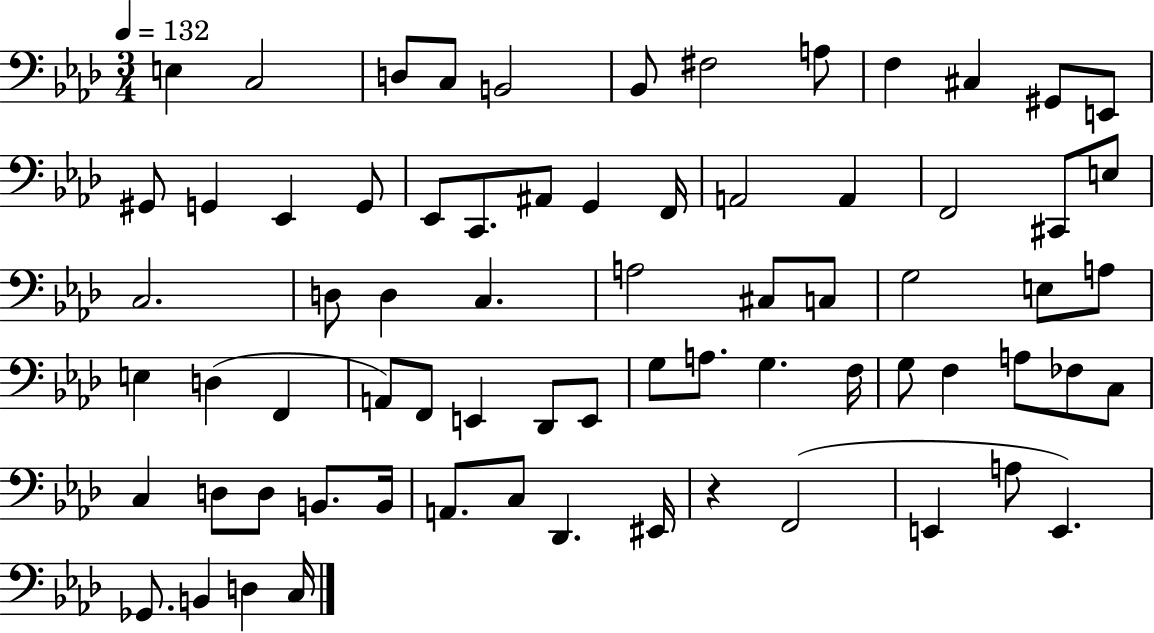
X:1
T:
M:3/4
L:1/8
Q:1/4=132
K:Ab clef=bass
=E,2 C,4 | =D, C, =B,,4 | B,, ^F,4 =A, | F,2 ^C,2 ^G,, =E,, |
^G,, =G,,2 E,,2 =G,, | E,, C,,3/2 ^A,, G,,2 F,,/2 | =A,,4 =A,,2 | F,,4 ^C,, =E, |
C,6 | =D, =D,2 C,3 | =A,4 ^C, =C, | G,4 =E, =A, |
=E,2 (=D,2 F,,2 | =A,,) F,, =E,,2 D,, =E,, | G, =A,3/2 G,3 F,/2 | G, F,2 =A, _F, C, |
C,2 =D, =D, =B,,3/2 =B,,/2 | =A,,3/2 C, D,,3 ^E,,/2 | z2 (F,,4 | =E,,2 =A, =E,,3) |
_G,,3/2 =B,,2 =D,2 C,/2 |]